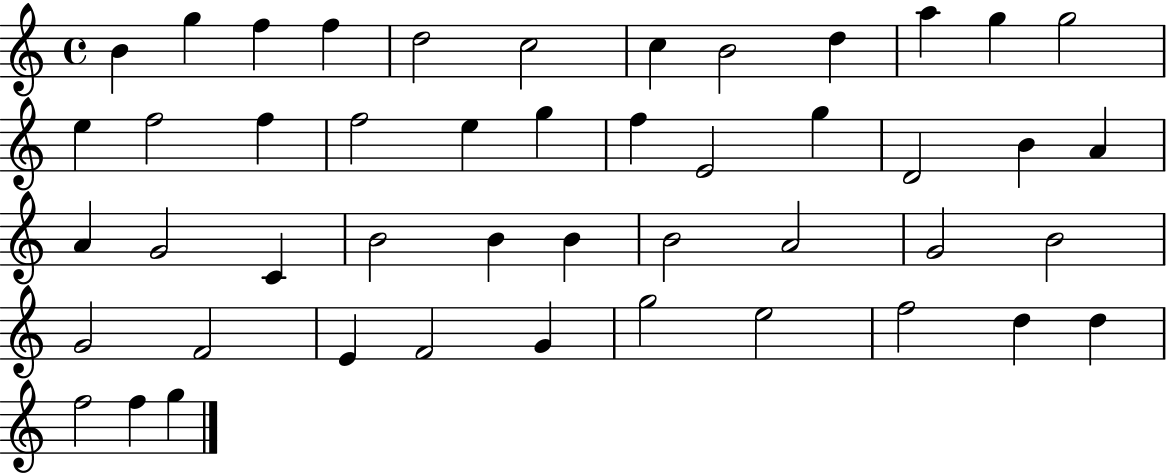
{
  \clef treble
  \time 4/4
  \defaultTimeSignature
  \key c \major
  b'4 g''4 f''4 f''4 | d''2 c''2 | c''4 b'2 d''4 | a''4 g''4 g''2 | \break e''4 f''2 f''4 | f''2 e''4 g''4 | f''4 e'2 g''4 | d'2 b'4 a'4 | \break a'4 g'2 c'4 | b'2 b'4 b'4 | b'2 a'2 | g'2 b'2 | \break g'2 f'2 | e'4 f'2 g'4 | g''2 e''2 | f''2 d''4 d''4 | \break f''2 f''4 g''4 | \bar "|."
}